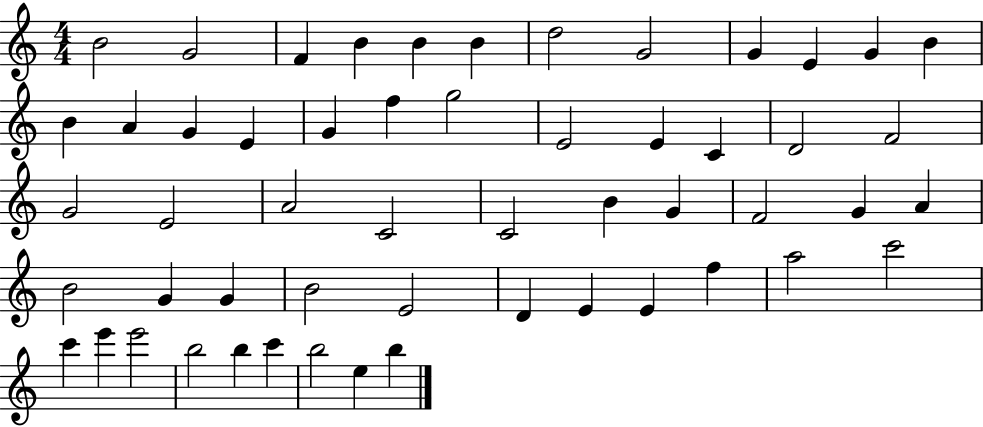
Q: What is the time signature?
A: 4/4